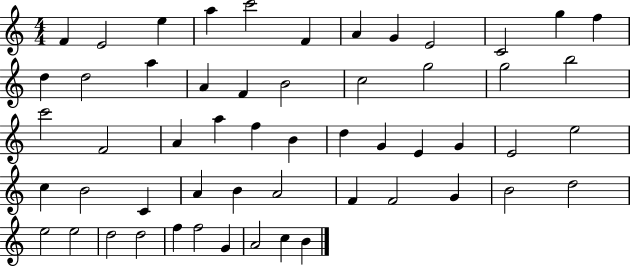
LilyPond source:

{
  \clef treble
  \numericTimeSignature
  \time 4/4
  \key c \major
  f'4 e'2 e''4 | a''4 c'''2 f'4 | a'4 g'4 e'2 | c'2 g''4 f''4 | \break d''4 d''2 a''4 | a'4 f'4 b'2 | c''2 g''2 | g''2 b''2 | \break c'''2 f'2 | a'4 a''4 f''4 b'4 | d''4 g'4 e'4 g'4 | e'2 e''2 | \break c''4 b'2 c'4 | a'4 b'4 a'2 | f'4 f'2 g'4 | b'2 d''2 | \break e''2 e''2 | d''2 d''2 | f''4 f''2 g'4 | a'2 c''4 b'4 | \break \bar "|."
}